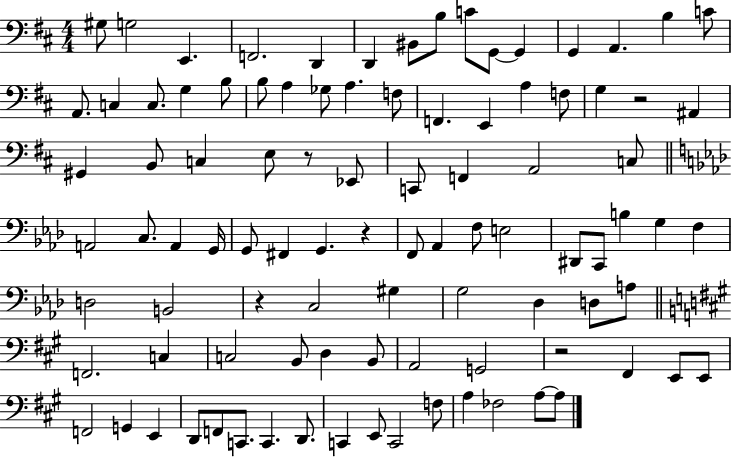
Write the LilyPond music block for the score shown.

{
  \clef bass
  \numericTimeSignature
  \time 4/4
  \key d \major
  gis8 g2 e,4. | f,2. d,4 | d,4 bis,8 b8 c'8 g,8~ g,4 | g,4 a,4. b4 c'8 | \break a,8. c4 c8. g4 b8 | b8 a4 ges8 a4. f8 | f,4. e,4 a4 f8 | g4 r2 ais,4 | \break gis,4 b,8 c4 e8 r8 ees,8 | c,8 f,4 a,2 c8 | \bar "||" \break \key f \minor a,2 c8. a,4 g,16 | g,8 fis,4 g,4. r4 | f,8 aes,4 f8 e2 | dis,8 c,8 b4 g4 f4 | \break d2 b,2 | r4 c2 gis4 | g2 des4 d8 a8 | \bar "||" \break \key a \major f,2. c4 | c2 b,8 d4 b,8 | a,2 g,2 | r2 fis,4 e,8 e,8 | \break f,2 g,4 e,4 | d,8 f,8 c,8. c,4. d,8. | c,4 e,8 c,2 f8 | a4 fes2 a8~ a8 | \break \bar "|."
}